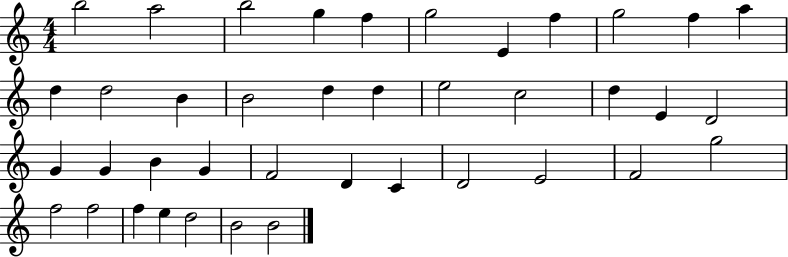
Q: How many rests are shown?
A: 0